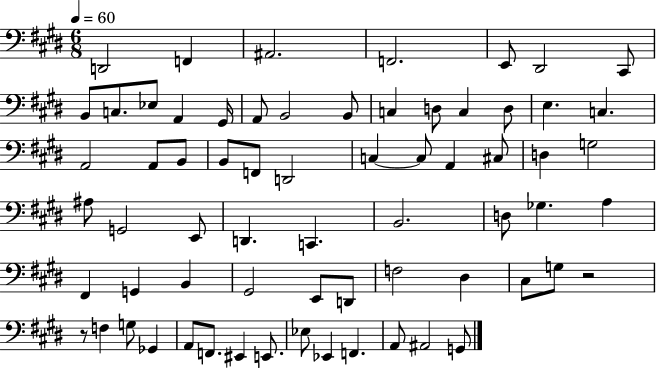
{
  \clef bass
  \numericTimeSignature
  \time 6/8
  \key e \major
  \tempo 4 = 60
  d,2 f,4 | ais,2. | f,2. | e,8 dis,2 cis,8 | \break b,8 c8. ees8 a,4 gis,16 | a,8 b,2 b,8 | c4 d8 c4 d8 | e4. c4. | \break a,2 a,8 b,8 | b,8 f,8 d,2 | c4~ c8 a,4 cis8 | d4 g2 | \break ais8 g,2 e,8 | d,4. c,4. | b,2. | d8 ges4. a4 | \break fis,4 g,4 b,4 | gis,2 e,8 d,8 | f2 dis4 | cis8 g8 r2 | \break r8 f4 g8 ges,4 | a,8 f,8. eis,4 e,8. | ees8 ees,4 f,4. | a,8 ais,2 g,8 | \break \bar "|."
}